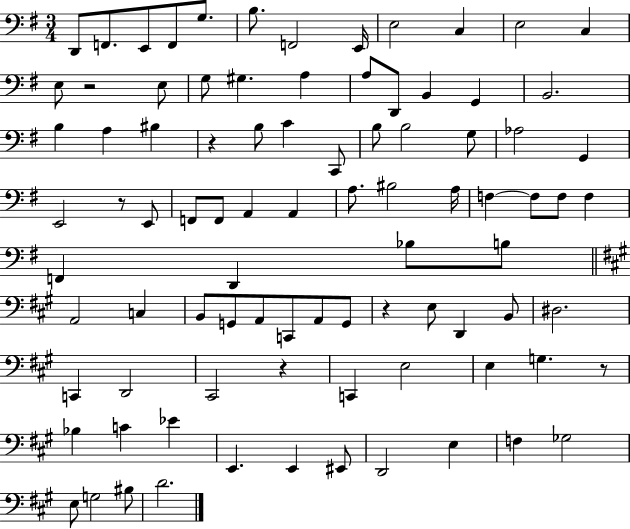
D2/e F2/e. E2/e F2/e G3/e. B3/e. F2/h E2/s E3/h C3/q E3/h C3/q E3/e R/h E3/e G3/e G#3/q. A3/q A3/e D2/e B2/q G2/q B2/h. B3/q A3/q B#3/q R/q B3/e C4/q C2/e B3/e B3/h G3/e Ab3/h G2/q E2/h R/e E2/e F2/e F2/e A2/q A2/q A3/e. B#3/h A3/s F3/q F3/e F3/e F3/q F2/q D2/q Bb3/e B3/e A2/h C3/q B2/e G2/e A2/e C2/e A2/e G2/e R/q E3/e D2/q B2/e D#3/h. C2/q D2/h C#2/h R/q C2/q E3/h E3/q G3/q. R/e Bb3/q C4/q Eb4/q E2/q. E2/q E#2/e D2/h E3/q F3/q Gb3/h E3/e G3/h B#3/e D4/h.